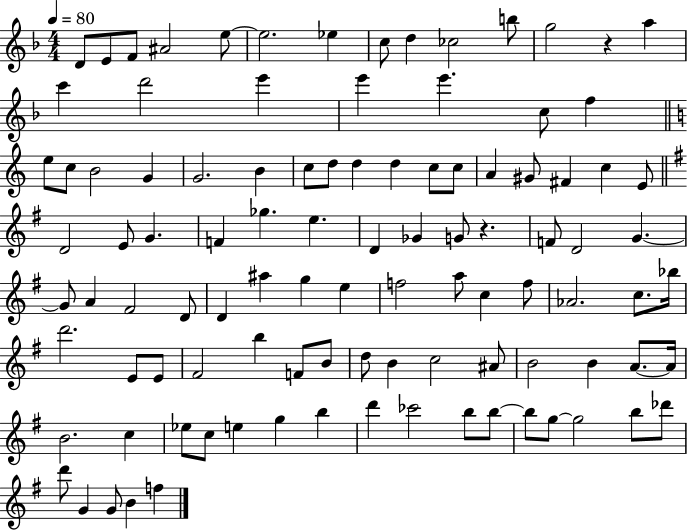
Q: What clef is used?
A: treble